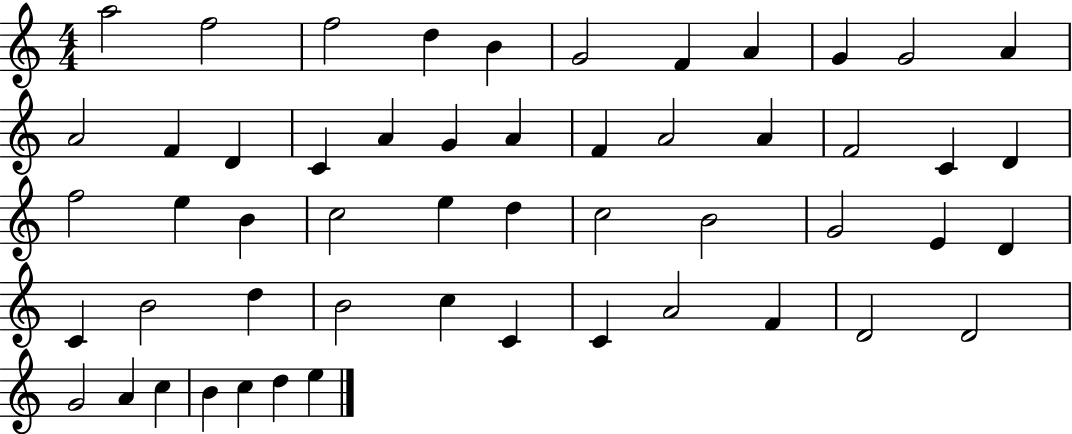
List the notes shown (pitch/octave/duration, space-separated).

A5/h F5/h F5/h D5/q B4/q G4/h F4/q A4/q G4/q G4/h A4/q A4/h F4/q D4/q C4/q A4/q G4/q A4/q F4/q A4/h A4/q F4/h C4/q D4/q F5/h E5/q B4/q C5/h E5/q D5/q C5/h B4/h G4/h E4/q D4/q C4/q B4/h D5/q B4/h C5/q C4/q C4/q A4/h F4/q D4/h D4/h G4/h A4/q C5/q B4/q C5/q D5/q E5/q